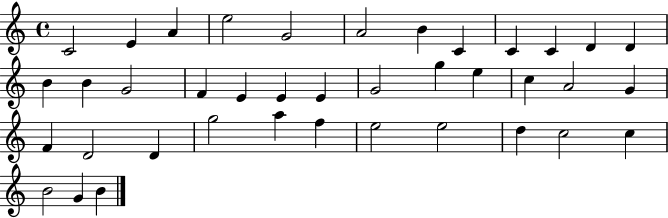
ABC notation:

X:1
T:
M:C
L:1/8
K:C
C4 E2 A2 | e4 G4 | A4 B2 C2 | C2 C2 D2 D2 |
B2 B2 G4 | F2 E2 E2 E2 | G4 g2 e2 | c2 A4 G2 |
F2 D4 D2 | g4 a2 f2 | e4 e4 | d2 c4 c2 |
B4 G2 B2 |]